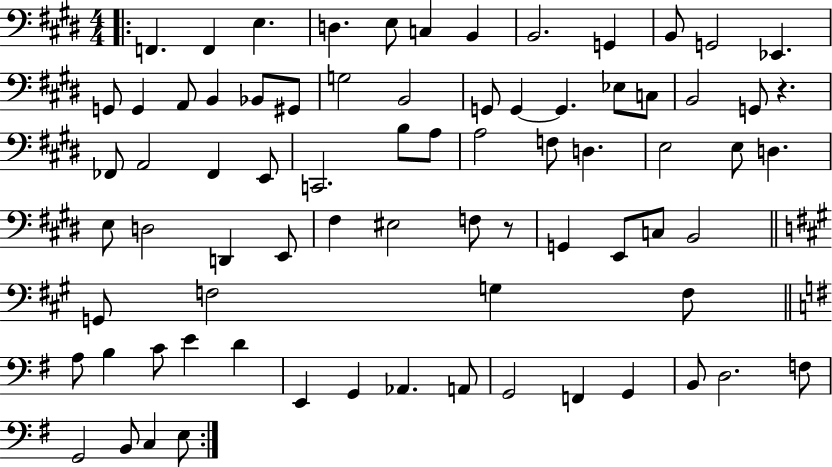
F2/q. F2/q E3/q. D3/q. E3/e C3/q B2/q B2/h. G2/q B2/e G2/h Eb2/q. G2/e G2/q A2/e B2/q Bb2/e G#2/e G3/h B2/h G2/e G2/q G2/q. Eb3/e C3/e B2/h G2/e R/q. Fb2/e A2/h Fb2/q E2/e C2/h. B3/e A3/e A3/h F3/e D3/q. E3/h E3/e D3/q. E3/e D3/h D2/q E2/e F#3/q E#3/h F3/e R/e G2/q E2/e C3/e B2/h G2/e F3/h G3/q F3/e A3/e B3/q C4/e E4/q D4/q E2/q G2/q Ab2/q. A2/e G2/h F2/q G2/q B2/e D3/h. F3/e G2/h B2/e C3/q E3/e